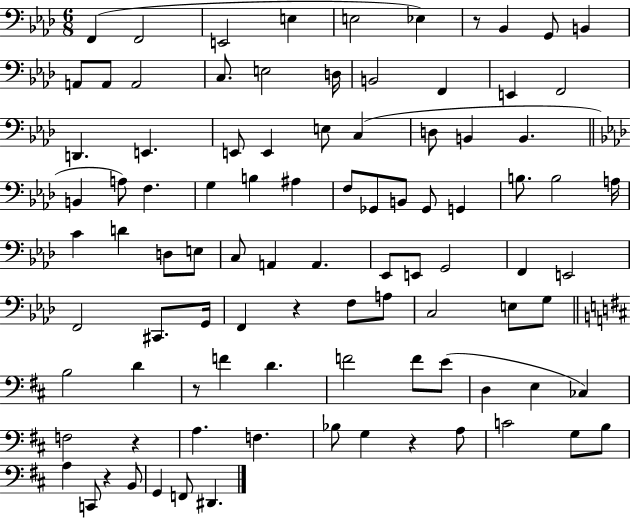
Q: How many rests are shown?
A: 6